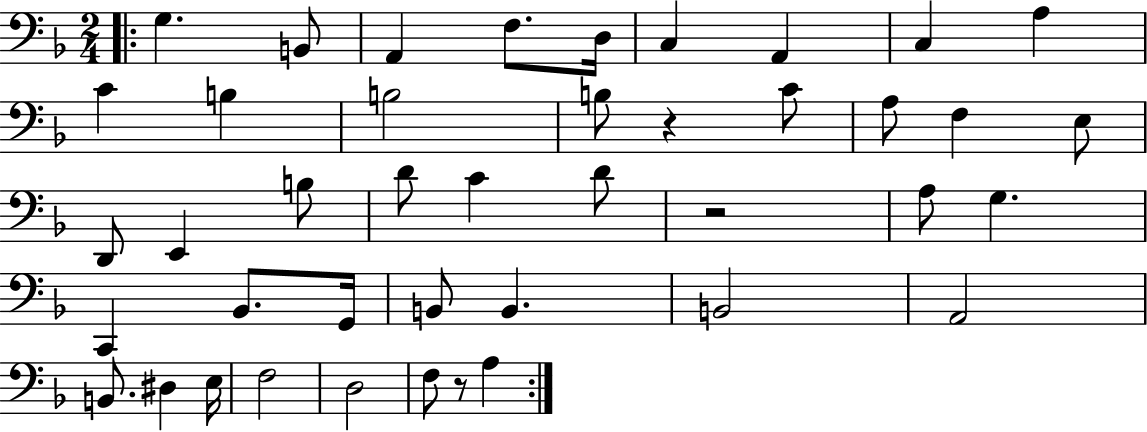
X:1
T:
M:2/4
L:1/8
K:F clef=bass
|: G,3 =B,, | A,,2 F,3/2 D,/2 | C,2 A,,2 | C,2 A,2 |
C2 =B,2 | =B,4 | =B, z2 C | A, F,2 E, |
D,, E,,2 =B, | D C2 D | z4 | A, G,3 |
C,,2 B,,3/2 G,,/2 | =B,, =B,,3 | =B,,4 | A,,4 |
=B,,3/2 ^D,2 E,/2 | F,4 | D,4 | F, z A,2 :|